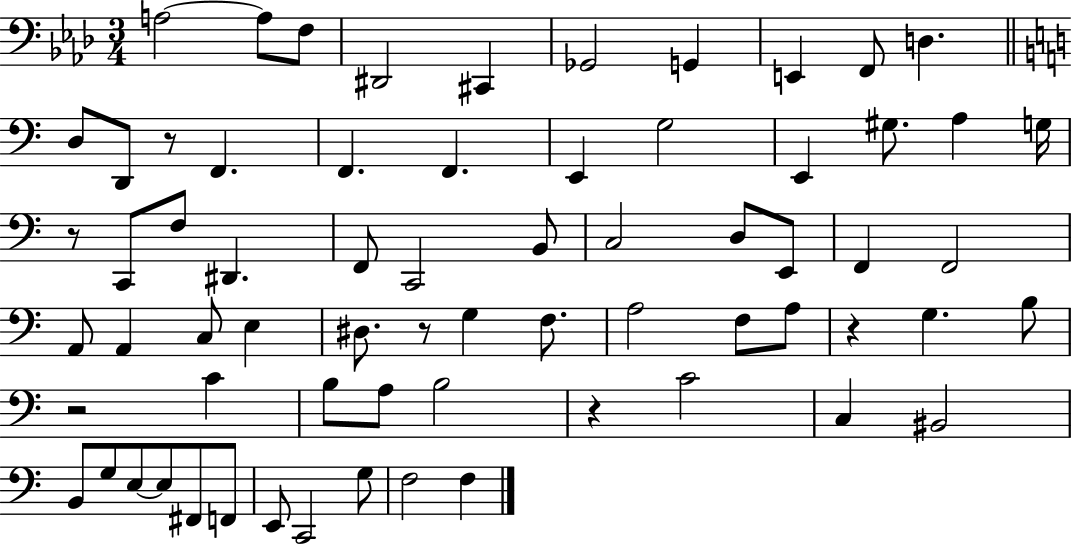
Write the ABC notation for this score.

X:1
T:
M:3/4
L:1/8
K:Ab clef=bass
=A,4- =A, F, | ^D,,4 ^C,,2 | _G,,4 =G,,2 | =E,,2 F,, =D,3 ||
K:C clef=bass
D, D,, z F,,3 | F,,3 F,,3 | E,,2 G,4 | E,,2 ^G,3/2 A,2 =G,/2 |
z C,, F, ^D,,3 | F,, C,,4 B,, | C,4 D, E,, | F,,2 F,,4 |
A,, A,,2 C, E,2 | ^D,3/2 z G,2 F,3/2 | A,4 F, A, | z2 G,3 B, |
z4 C2 | B, A, B,4 | z2 C4 | C,2 ^B,,4 |
B,, G, E,- E, ^F,, =F,, | E,, C,,4 G, | F,4 F,2 |]